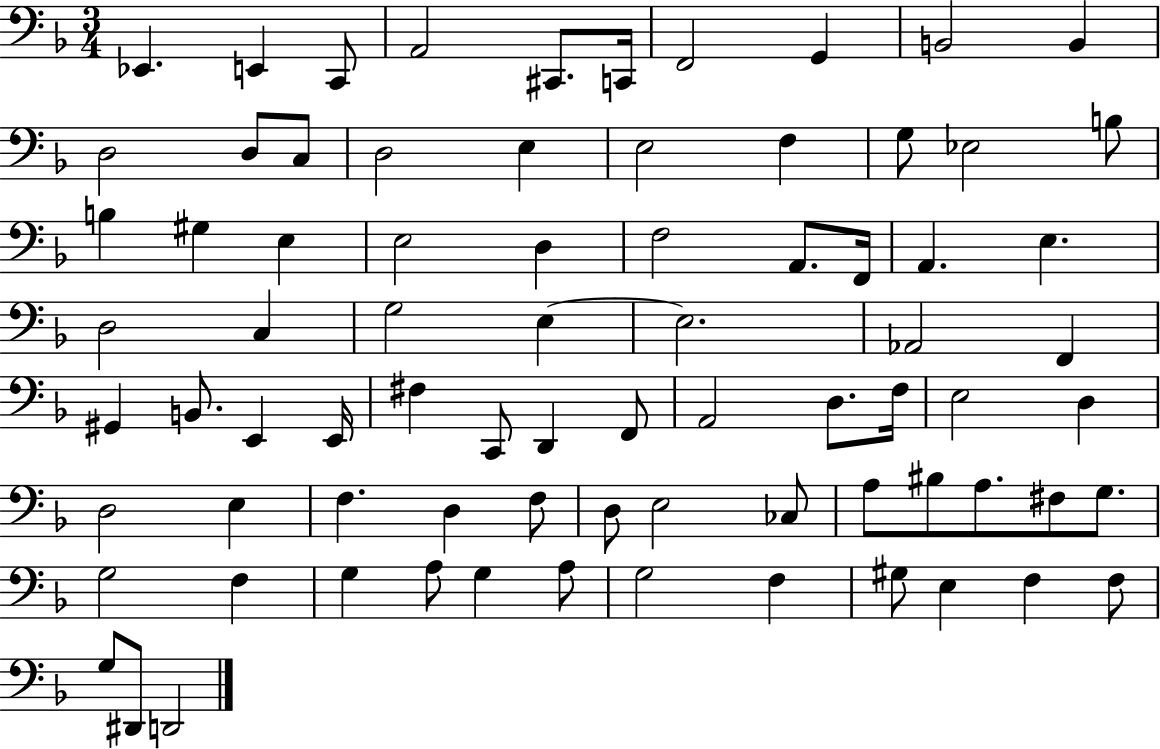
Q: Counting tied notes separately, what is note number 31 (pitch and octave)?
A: D3